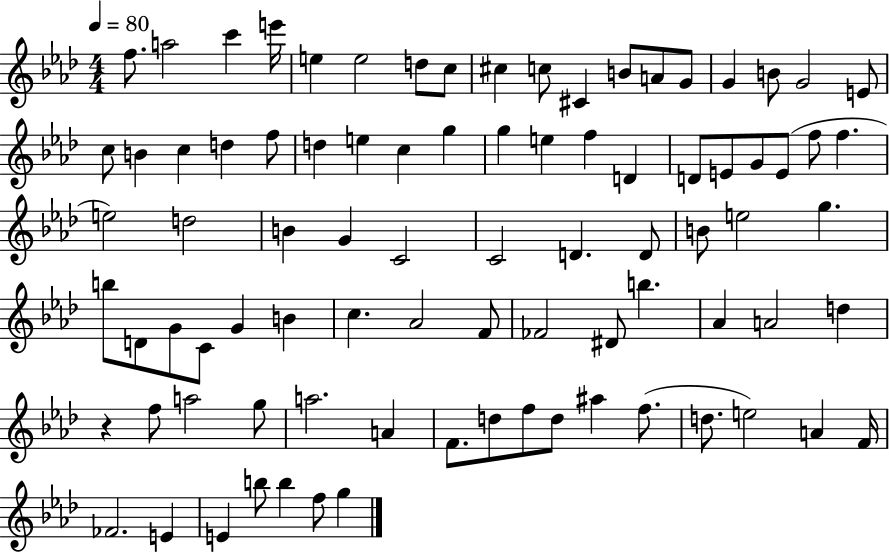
{
  \clef treble
  \numericTimeSignature
  \time 4/4
  \key aes \major
  \tempo 4 = 80
  f''8. a''2 c'''4 e'''16 | e''4 e''2 d''8 c''8 | cis''4 c''8 cis'4 b'8 a'8 g'8 | g'4 b'8 g'2 e'8 | \break c''8 b'4 c''4 d''4 f''8 | d''4 e''4 c''4 g''4 | g''4 e''4 f''4 d'4 | d'8 e'8 g'8 e'8( f''8 f''4. | \break e''2) d''2 | b'4 g'4 c'2 | c'2 d'4. d'8 | b'8 e''2 g''4. | \break b''8 d'8 g'8 c'8 g'4 b'4 | c''4. aes'2 f'8 | fes'2 dis'8 b''4. | aes'4 a'2 d''4 | \break r4 f''8 a''2 g''8 | a''2. a'4 | f'8. d''8 f''8 d''8 ais''4 f''8.( | d''8. e''2) a'4 f'16 | \break fes'2. e'4 | e'4 b''8 b''4 f''8 g''4 | \bar "|."
}